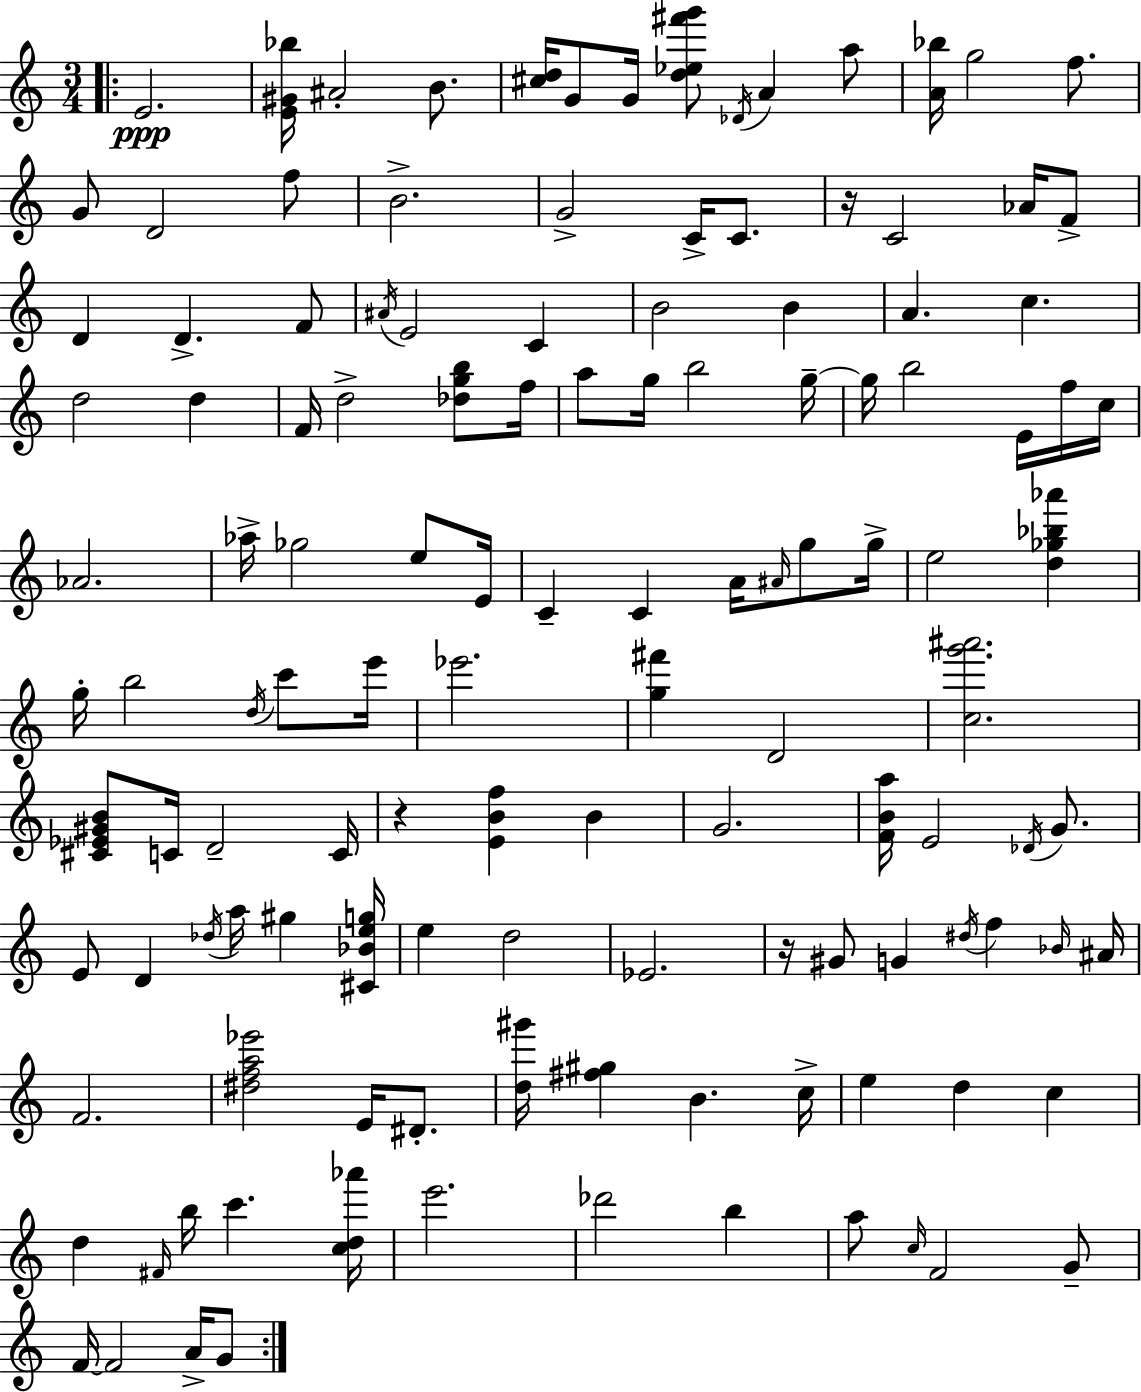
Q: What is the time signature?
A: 3/4